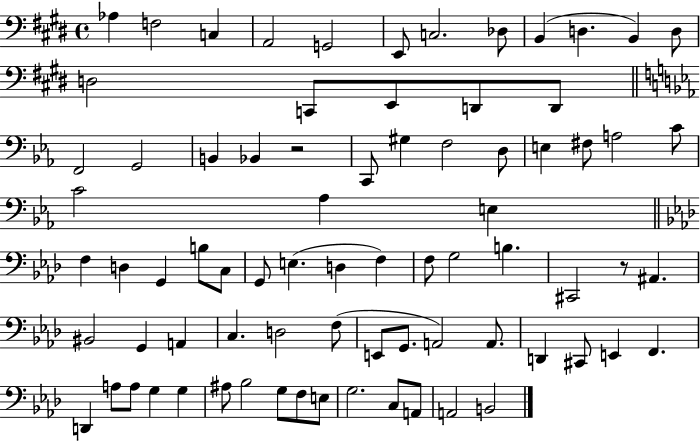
{
  \clef bass
  \time 4/4
  \defaultTimeSignature
  \key e \major
  aes4 f2 c4 | a,2 g,2 | e,8 c2. des8 | b,4( d4. b,4) d8 | \break d2 c,8 e,8 d,8 d,8 | \bar "||" \break \key ees \major f,2 g,2 | b,4 bes,4 r2 | c,8 gis4 f2 d8 | e4 fis8 a2 c'8 | \break c'2 aes4 e4 | \bar "||" \break \key f \minor f4 d4 g,4 b8 c8 | g,8 e4.( d4 f4) | f8 g2 b4. | cis,2 r8 ais,4. | \break bis,2 g,4 a,4 | c4. d2 f8( | e,8 g,8. a,2) a,8. | d,4 cis,8 e,4 f,4. | \break d,4 a8 a8 g4 g4 | ais8 bes2 g8 f8 e8 | g2. c8 a,8 | a,2 b,2 | \break \bar "|."
}